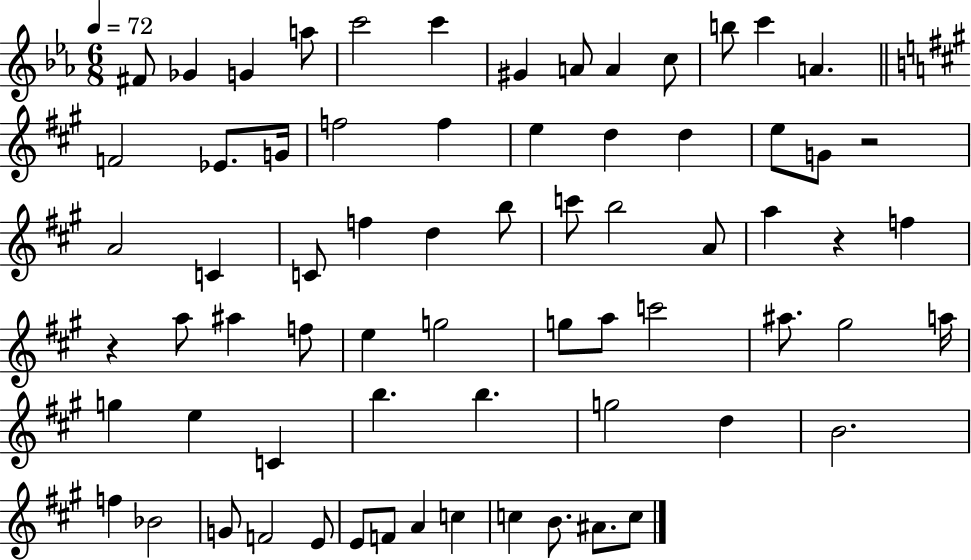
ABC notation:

X:1
T:
M:6/8
L:1/8
Q:1/4=72
K:Eb
^F _G2 =G2 =a | c'4 c'2 | ^G2 =A =A2 c | =b c'2 =A3 ||
K:A
=F4 _E3/2 =G/2 | =f4 =f2 | e2 d2 d2 | e =G z4 |
A4 =C2 | =C =f2 d2 b | =c' b4 A | a2 z2 =f2 |
z2 a ^a2 =f | e2 =g4 | =g a =c'4 | ^a3/2 g4 =a/2 |
=g2 e2 =C2 | b3 b3 | =g4 d2 | B6 |
=f2 _B4 | =G =F4 E | E =F A2 =c2 | =c2 B3/2 ^A3/2 =c |]